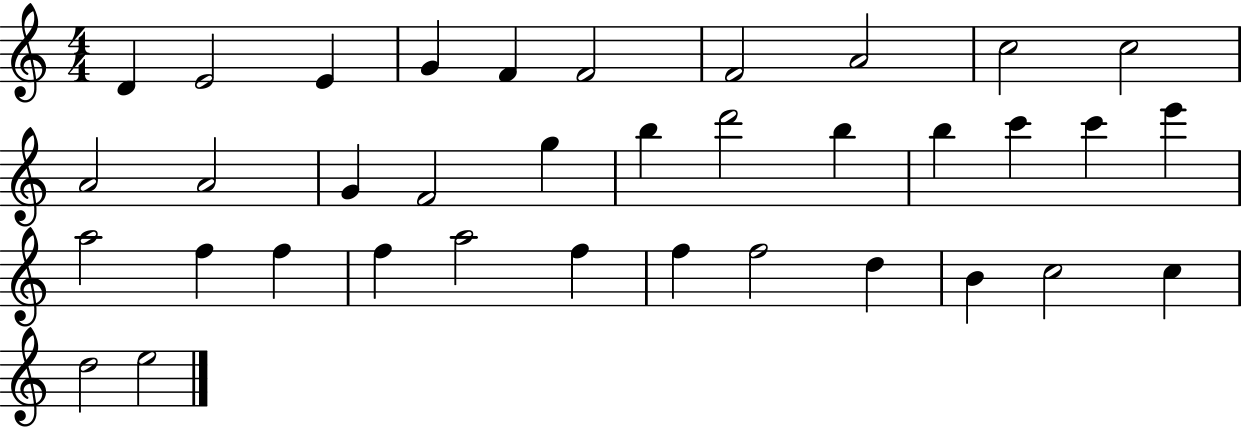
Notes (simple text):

D4/q E4/h E4/q G4/q F4/q F4/h F4/h A4/h C5/h C5/h A4/h A4/h G4/q F4/h G5/q B5/q D6/h B5/q B5/q C6/q C6/q E6/q A5/h F5/q F5/q F5/q A5/h F5/q F5/q F5/h D5/q B4/q C5/h C5/q D5/h E5/h